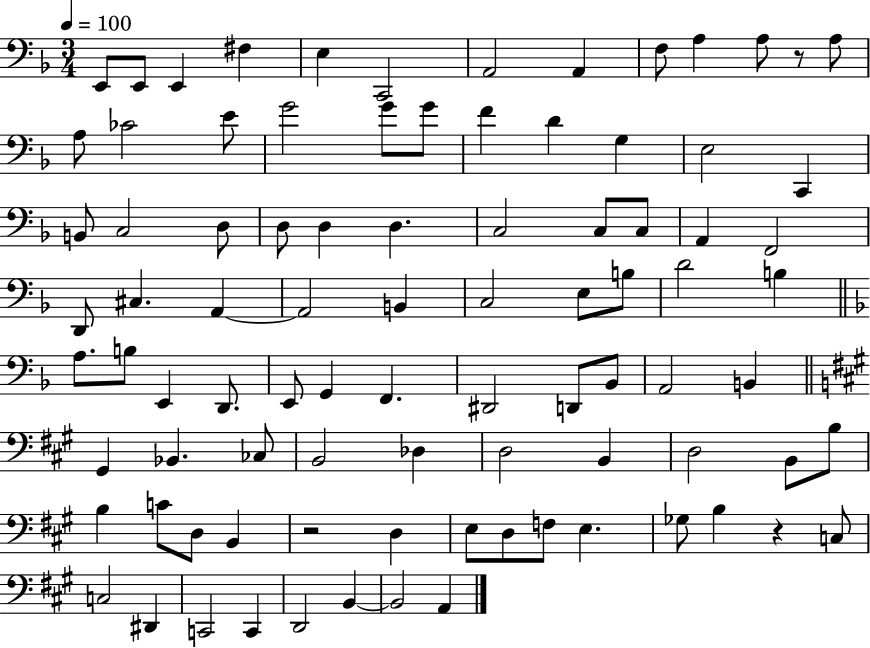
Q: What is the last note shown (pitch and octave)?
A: A2